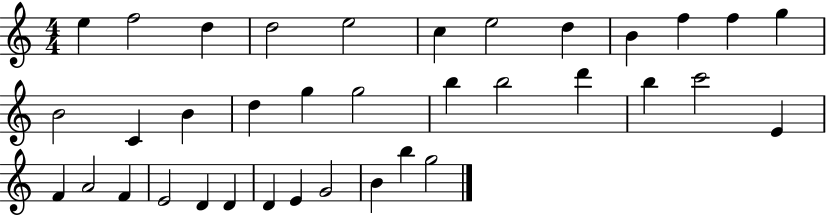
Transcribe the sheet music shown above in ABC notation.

X:1
T:
M:4/4
L:1/8
K:C
e2 f4 d2 | d4 e4 | c2 e4 d2 | B2 f2 f2 g2 |
B4 C2 B2 | d2 g2 g4 | b2 b4 d'2 | b2 c'4 E2 |
F2 A4 F2 | E4 D2 D2 | D2 E2 G4 | B2 b2 g4 |]